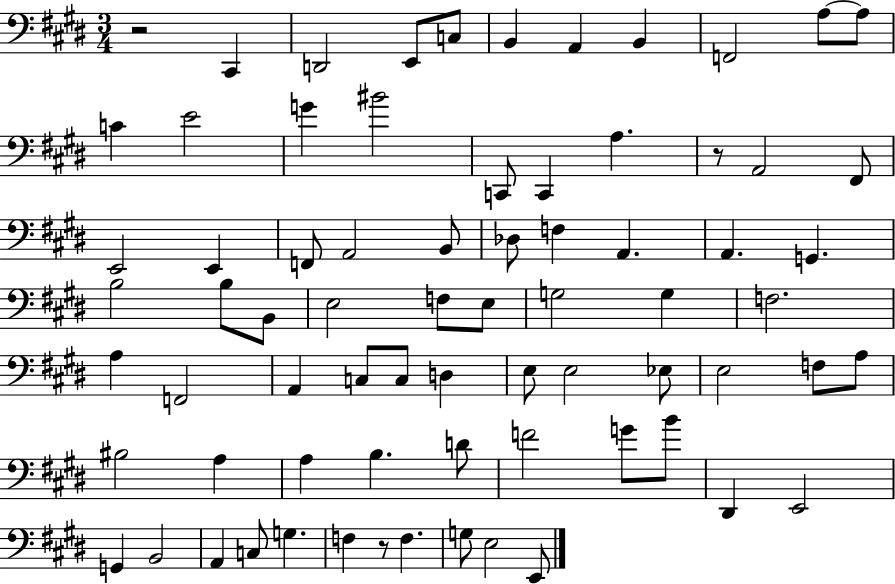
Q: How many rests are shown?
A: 3